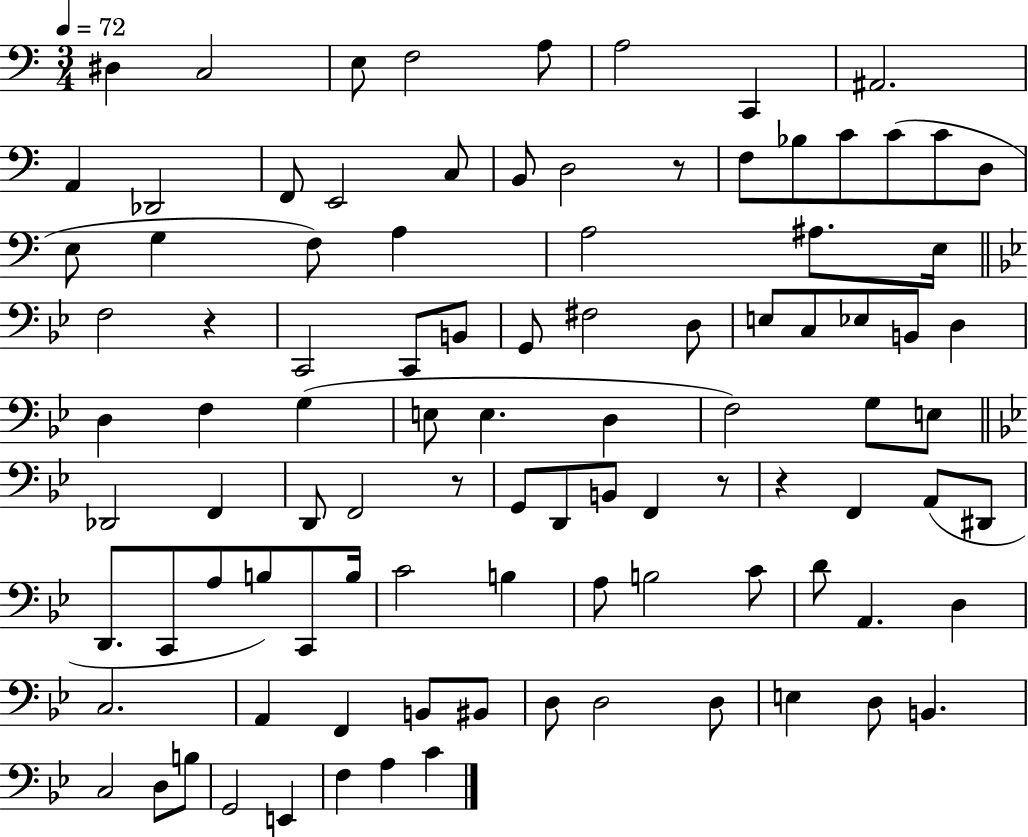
D#3/q C3/h E3/e F3/h A3/e A3/h C2/q A#2/h. A2/q Db2/h F2/e E2/h C3/e B2/e D3/h R/e F3/e Bb3/e C4/e C4/e C4/e D3/e E3/e G3/q F3/e A3/q A3/h A#3/e. E3/s F3/h R/q C2/h C2/e B2/e G2/e F#3/h D3/e E3/e C3/e Eb3/e B2/e D3/q D3/q F3/q G3/q E3/e E3/q. D3/q F3/h G3/e E3/e Db2/h F2/q D2/e F2/h R/e G2/e D2/e B2/e F2/q R/e R/q F2/q A2/e D#2/e D2/e. C2/e A3/e B3/e C2/e B3/s C4/h B3/q A3/e B3/h C4/e D4/e A2/q. D3/q C3/h. A2/q F2/q B2/e B#2/e D3/e D3/h D3/e E3/q D3/e B2/q. C3/h D3/e B3/e G2/h E2/q F3/q A3/q C4/q